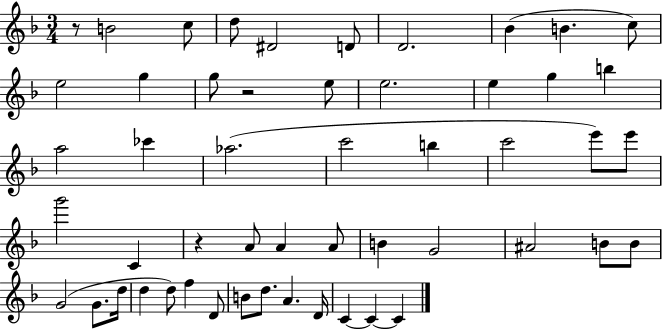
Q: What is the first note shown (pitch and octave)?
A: B4